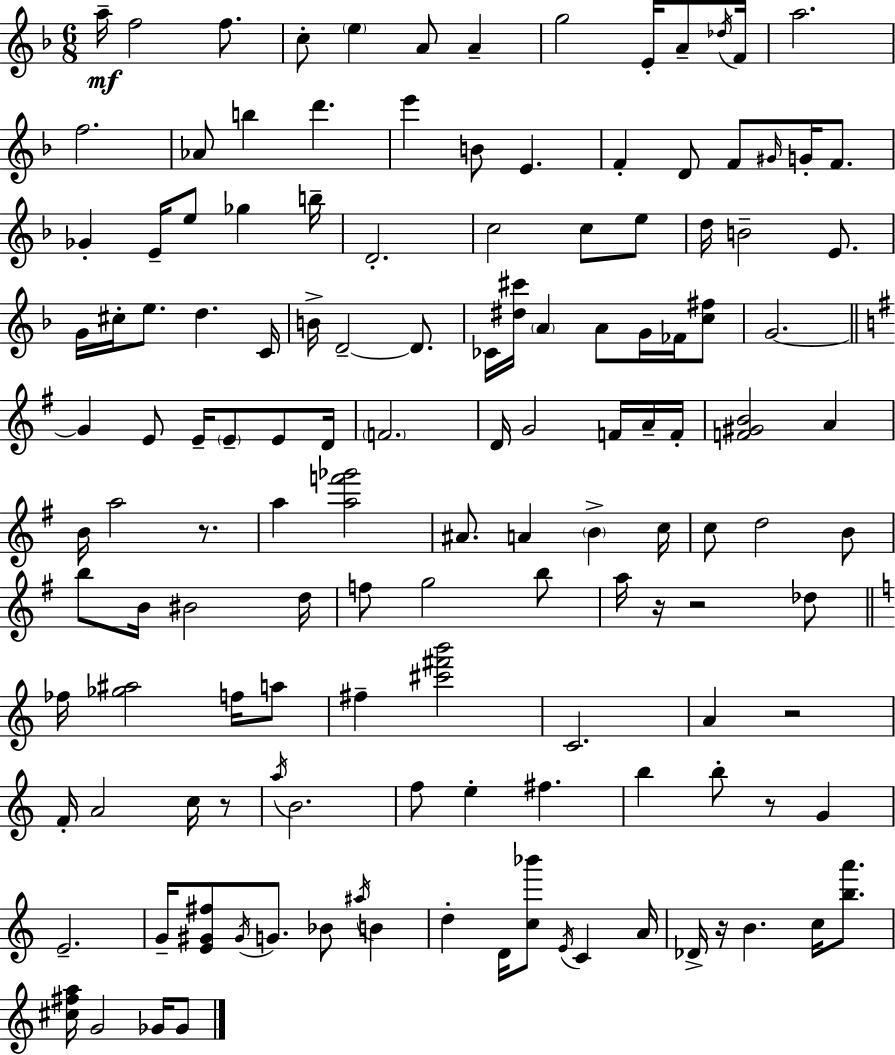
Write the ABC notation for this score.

X:1
T:
M:6/8
L:1/8
K:Dm
!mf!!tenuto!a/2 f4 f3/2 | .c e2 A !tenuto!A2 | g4 .E/2 !tenuto!A {/_d/2} F/2 | a6 |
f6 | _A =b2 d'3 | e'2 =B E3 | .F2 D F {^G/2} .=G/2 F3/2 |
._G2 !tenuto!E/2 e _g2 !tenuto!=b/2 | .D6 | c4 c e | d/2 !tenuto!=B4 E3/2 |
G/2 .^c/2 e3/2 d3 =C/2 | !accent!=B/2 !tenuto!D4- D3/2 | _C/2 [^d^c']/2 A2 A G/2 _F/2 [=c^f] | G6- ||
K:G
G2 E !tenuto!E/2 !tenuto!E E D/2 | =F6 | D/2 G4 =F/2 !tenuto!A/2 .=F/2 | [=F^GB]4 A2 |
B/2 a4 z3/2 | a2 [a=f'_g']4 | ^A3/2 =A2 !accent!B2 c/2 | c d4 B |
b B/2 ^B4 d/2 | =f g4 b | a/2 z/2 z4 _d ||
K:C
_f/2 [_g^a]4 =f/2 =a | !tenuto!^f2 [^c'^f'b']4 | C6 | A2 z4 |
.F/2 A4 c/2 z | {/a/2} B6 | f .e2 ^f3 | b2 .b z G2 |
!tenuto!E6 | !tenuto!G/2 [E^G^f] {/^G/2} =G3/2 _B {/^a/2} =B2 | .d2 D/2 [c_b'] {/E/2} C2 A/2 | !accent!_D/2 z/2 B3 c/2 [ba']3/2 |
[^c^fa]/2 G4 _G/2 _G |]